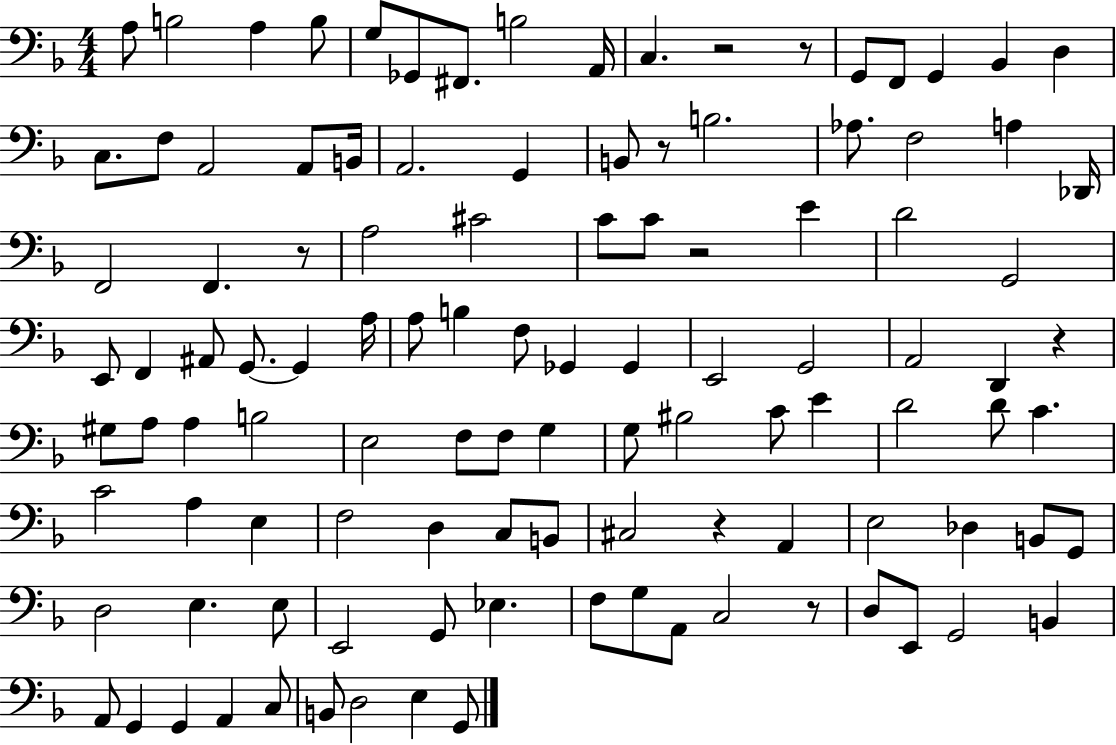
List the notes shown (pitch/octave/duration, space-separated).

A3/e B3/h A3/q B3/e G3/e Gb2/e F#2/e. B3/h A2/s C3/q. R/h R/e G2/e F2/e G2/q Bb2/q D3/q C3/e. F3/e A2/h A2/e B2/s A2/h. G2/q B2/e R/e B3/h. Ab3/e. F3/h A3/q Db2/s F2/h F2/q. R/e A3/h C#4/h C4/e C4/e R/h E4/q D4/h G2/h E2/e F2/q A#2/e G2/e. G2/q A3/s A3/e B3/q F3/e Gb2/q Gb2/q E2/h G2/h A2/h D2/q R/q G#3/e A3/e A3/q B3/h E3/h F3/e F3/e G3/q G3/e B#3/h C4/e E4/q D4/h D4/e C4/q. C4/h A3/q E3/q F3/h D3/q C3/e B2/e C#3/h R/q A2/q E3/h Db3/q B2/e G2/e D3/h E3/q. E3/e E2/h G2/e Eb3/q. F3/e G3/e A2/e C3/h R/e D3/e E2/e G2/h B2/q A2/e G2/q G2/q A2/q C3/e B2/e D3/h E3/q G2/e